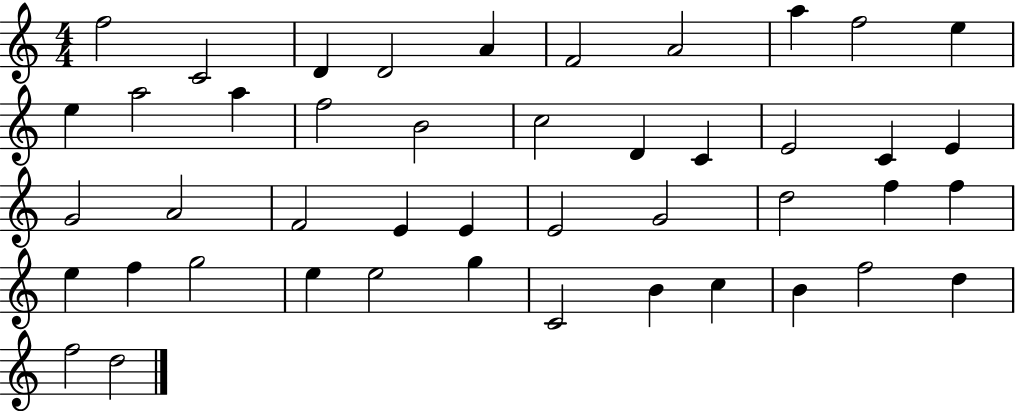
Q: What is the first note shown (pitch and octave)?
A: F5